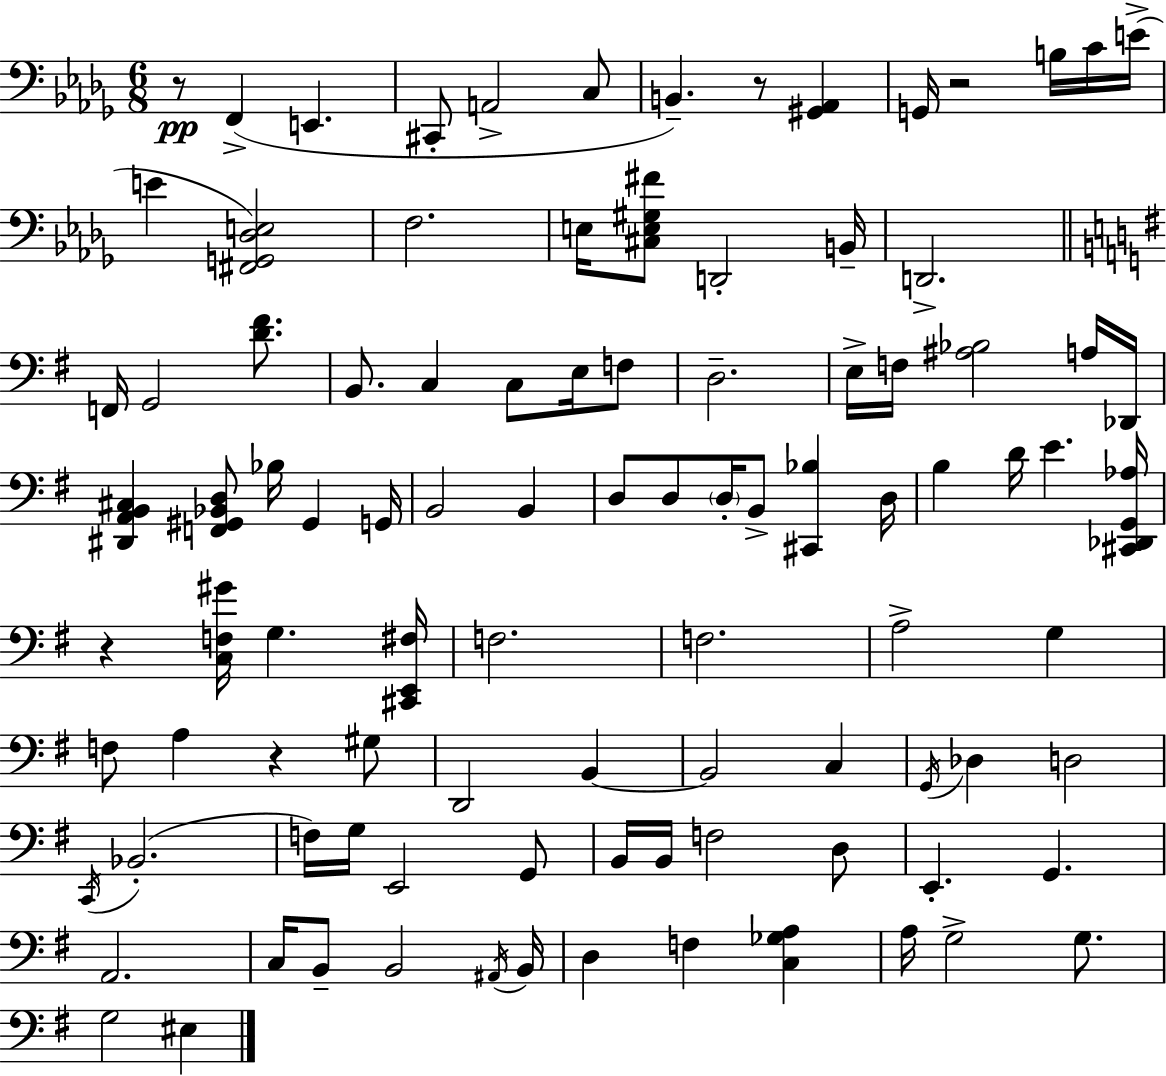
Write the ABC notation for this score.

X:1
T:
M:6/8
L:1/8
K:Bbm clef=bass
!pp!z (!accent!F,,2 =E,,3 | .^C,, !accent!=A,,4 =C, | !tenuto!=B,,3) z [^G,,A,,]2 | =G,,/2 z4 =B,/2 C/2 (!accent!=E/2 |
=E2 [^F,,=G,,D,=E,]4) | F,6 | =E,/2 [^C,=E,^G,^F] .=D,,4 !tenuto!=B,,/2 | !accent!=D,,6 ||
K:G clef=bass
=F,,/2 G,,4 [D^F]3/2 | B,,3/2 C,2 C, E,/2 =F, | !tenuto!D,6 | !accent!E,/2 =F,/2 [^A,_B,]4 =A,/2 _D,,/2 |
[^D,,A,,B,,^C,]2 [=F,,^G,,_B,,=D,] _B,/2 ^G,,2 =G,,/2 | B,,4 B,,2 | D, D, .D,/2 !accent!B,, [^C,,_B,]2 D,/2 | B,2 D/2 E3 [^C,,_D,,G,,_A,]/2 |
z2 [C,=F,^G]/2 =G,3 [^C,,E,,^F,]/2 | =F,6 | =F,6 | !accent!A,4 G,2 |
=F, A,2 z2 ^G, | D,,4 B,,2- | B,,4 C,2 | {/G,,/2} _D,2 =D,4 |
{/C,,/2} (._B,,6 | =F,/2) G,/2 E,,4 G,, | B,,/2 B,,/2 =F,4 D, | .E,,3 G,,3 |
A,,6 | C,/2 !tenuto!B,, B,,4 {/^A,,/2} B,,/2 | D,2 =F,2 [C,_G,A,]2 | A,/2 !accent!G,4 G,3/2 |
G,4 ^E,2 |]